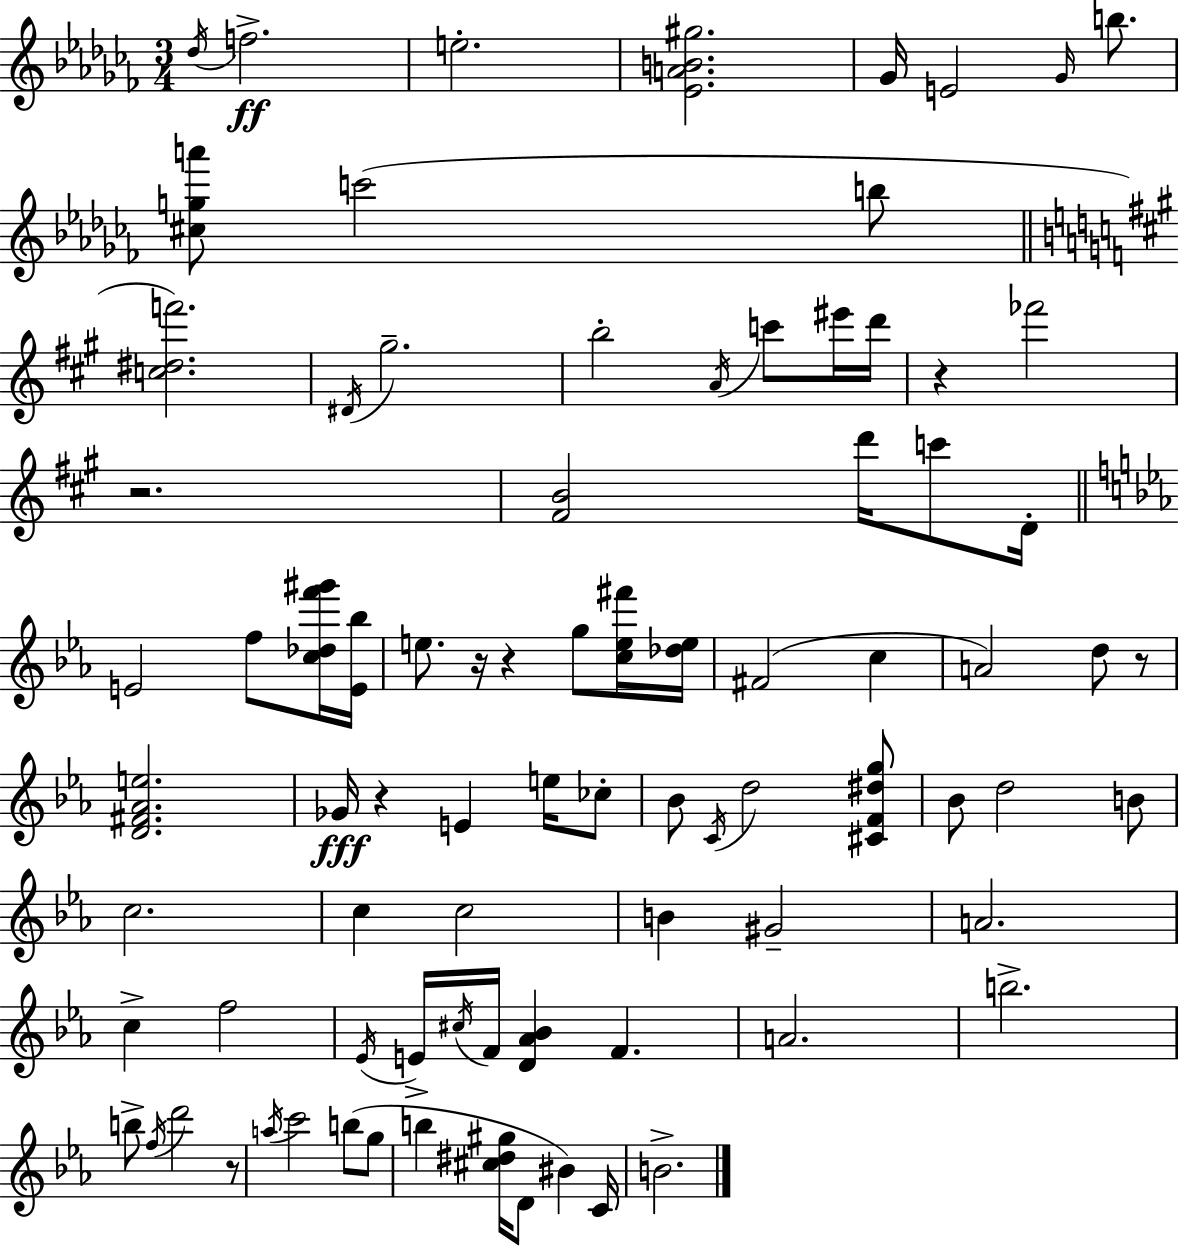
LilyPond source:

{
  \clef treble
  \numericTimeSignature
  \time 3/4
  \key aes \minor
  \acciaccatura { des''16 }\ff f''2.-> | e''2.-. | <ees' a' b' gis''>2. | ges'16 e'2 \grace { ges'16 } b''8. | \break <cis'' g'' a'''>8 c'''2( b''8 | \bar "||" \break \key a \major <c'' dis'' f'''>2.) | \acciaccatura { dis'16 } gis''2.-- | b''2-. \acciaccatura { a'16 } c'''8 eis'''16 d'''16 | r4 fes'''2 | \break r2. | <fis' b'>2 d'''16 c'''8 d'16-. | \bar "||" \break \key c \minor e'2 f''8 <c'' des'' f''' gis'''>16 <e' bes''>16 | e''8. r16 r4 g''8 <c'' e'' fis'''>16 <des'' e''>16 | fis'2( c''4 | a'2) d''8 r8 | \break <d' fis' aes' e''>2. | ges'16\fff r4 e'4 e''16 ces''8-. | bes'8 \acciaccatura { c'16 } d''2 <cis' f' dis'' g''>8 | bes'8 d''2 b'8 | \break c''2. | c''4 c''2 | b'4 gis'2-- | a'2. | \break c''4-> f''2 | \acciaccatura { ees'16 } e'16-> \acciaccatura { cis''16 } f'16 <d' aes' bes'>4 f'4. | a'2. | b''2.-> | \break b''8-> \acciaccatura { f''16 } d'''2 r8 | \acciaccatura { a''16 } c'''2 b''8( g''8 | b''4 <cis'' dis'' gis''>16 d'8 bis'4) c'16 | b'2.-> | \break \bar "|."
}